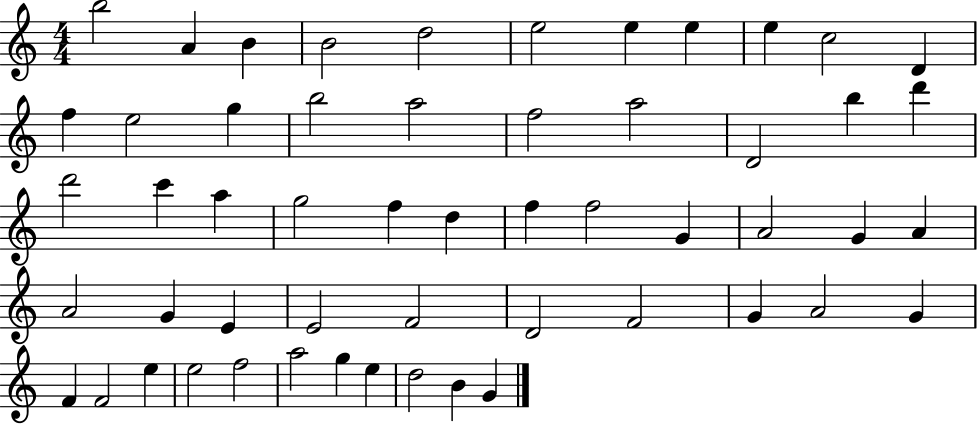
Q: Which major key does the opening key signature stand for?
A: C major